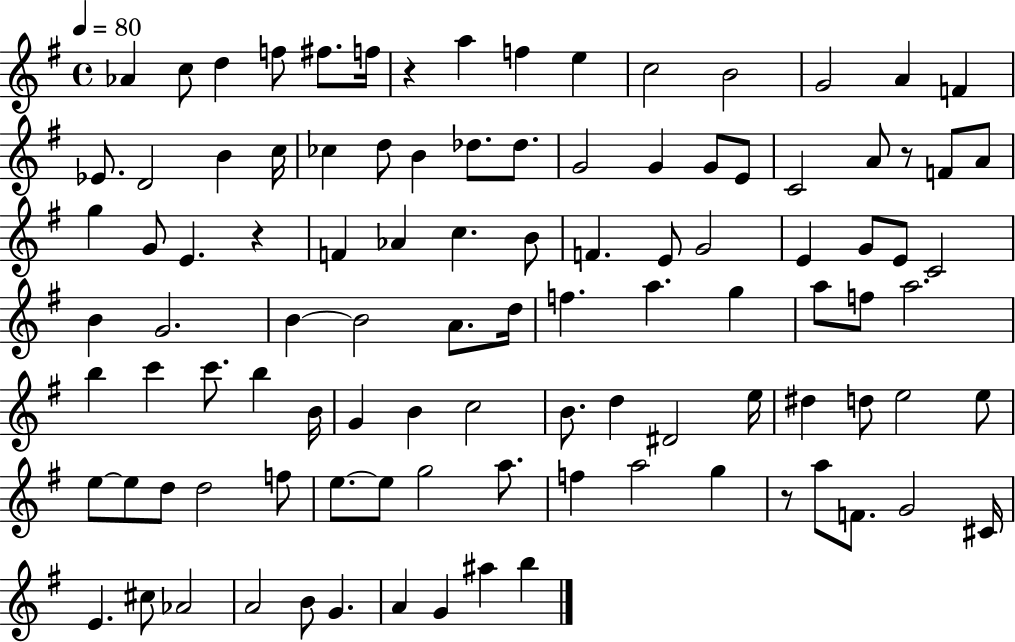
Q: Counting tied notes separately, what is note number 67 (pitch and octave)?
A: D5